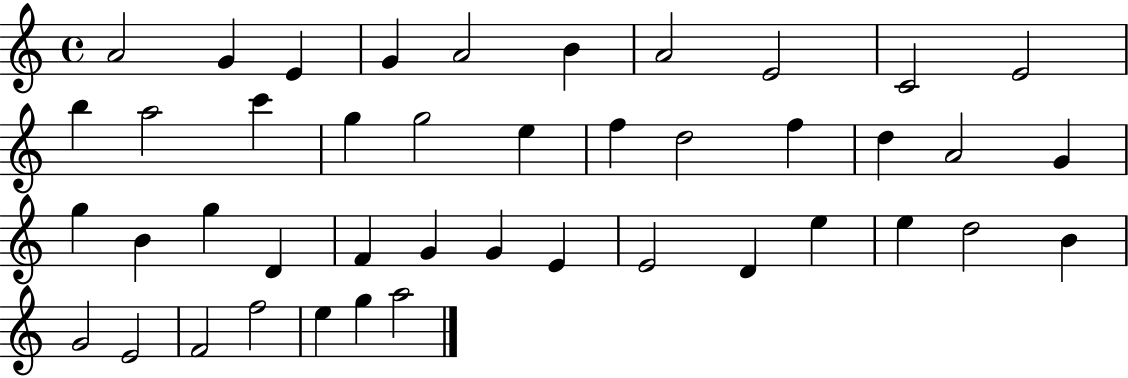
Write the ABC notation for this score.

X:1
T:
M:C
L:1/8
K:C
A4 G2 E2 | G2 A4 B2 | A4 E4 | C4 E4 |
b2 a4 c'2 | g2 g4 e2 | f2 d4 f2 | d2 A4 G2 |
g2 B2 g2 D2 | F2 G2 G2 E2 | E4 D2 e2 | e2 d4 B2 |
G4 E4 | F4 f4 | e2 g2 a4 |]